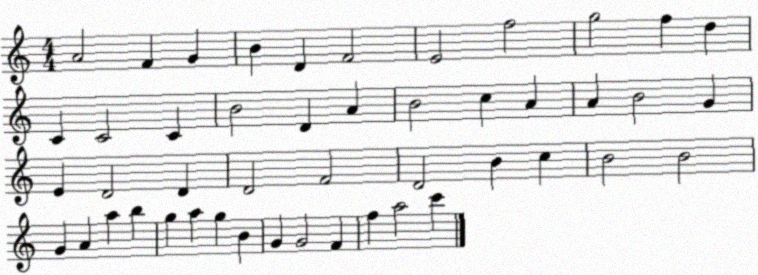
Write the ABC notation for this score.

X:1
T:
M:4/4
L:1/8
K:C
A4 F2 G2 | B2 D2 F4 | E4 f4 | g4 f2 d2 |
C2 C4 C2 | B4 D2 A2 | B4 c2 A2 | A2 B4 G2 |
E2 D4 D2 | D4 F4 | D4 B2 c2 | B4 B4 |
G2 A2 a2 b2 | g2 a2 g2 B2 | G2 G4 F2 | f2 a4 c'2 |]